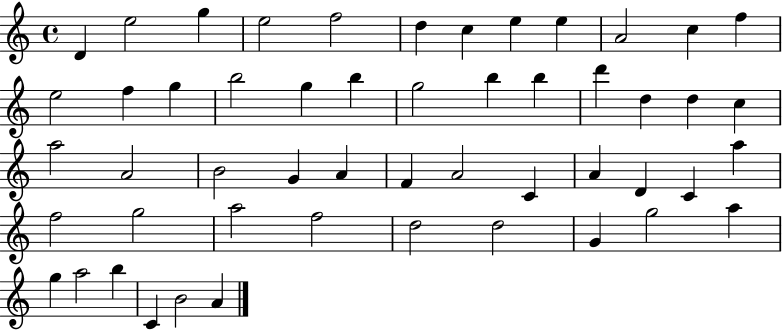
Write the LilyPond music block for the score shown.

{
  \clef treble
  \time 4/4
  \defaultTimeSignature
  \key c \major
  d'4 e''2 g''4 | e''2 f''2 | d''4 c''4 e''4 e''4 | a'2 c''4 f''4 | \break e''2 f''4 g''4 | b''2 g''4 b''4 | g''2 b''4 b''4 | d'''4 d''4 d''4 c''4 | \break a''2 a'2 | b'2 g'4 a'4 | f'4 a'2 c'4 | a'4 d'4 c'4 a''4 | \break f''2 g''2 | a''2 f''2 | d''2 d''2 | g'4 g''2 a''4 | \break g''4 a''2 b''4 | c'4 b'2 a'4 | \bar "|."
}